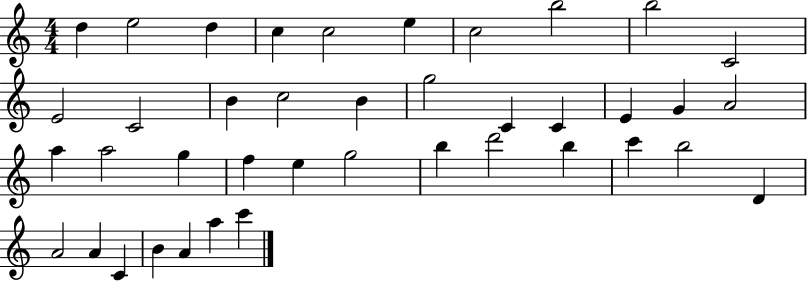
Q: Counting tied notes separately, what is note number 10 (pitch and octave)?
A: C4